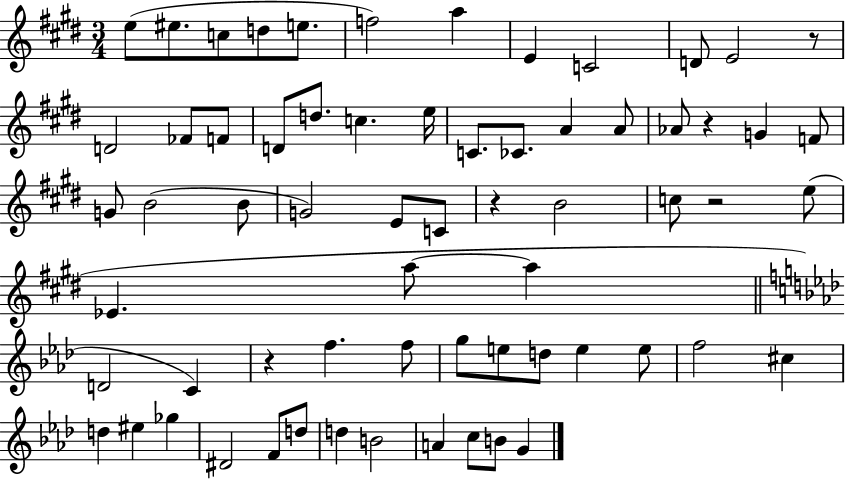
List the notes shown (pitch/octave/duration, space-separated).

E5/e E#5/e. C5/e D5/e E5/e. F5/h A5/q E4/q C4/h D4/e E4/h R/e D4/h Fb4/e F4/e D4/e D5/e. C5/q. E5/s C4/e. Cb4/e. A4/q A4/e Ab4/e R/q G4/q F4/e G4/e B4/h B4/e G4/h E4/e C4/e R/q B4/h C5/e R/h E5/e Eb4/q. A5/e A5/q D4/h C4/q R/q F5/q. F5/e G5/e E5/e D5/e E5/q E5/e F5/h C#5/q D5/q E#5/q Gb5/q D#4/h F4/e D5/e D5/q B4/h A4/q C5/e B4/e G4/q